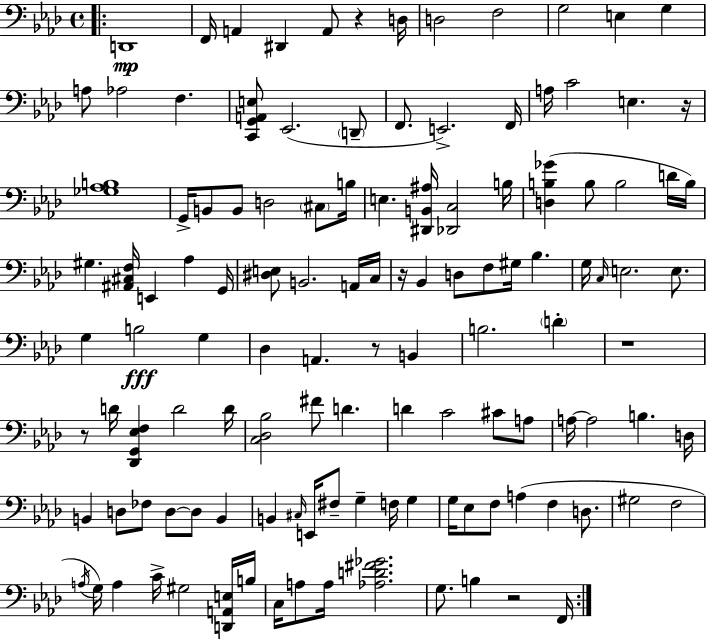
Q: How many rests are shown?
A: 7